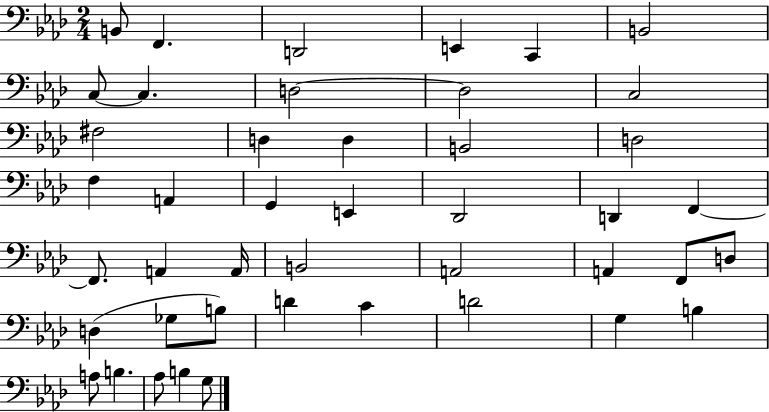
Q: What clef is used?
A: bass